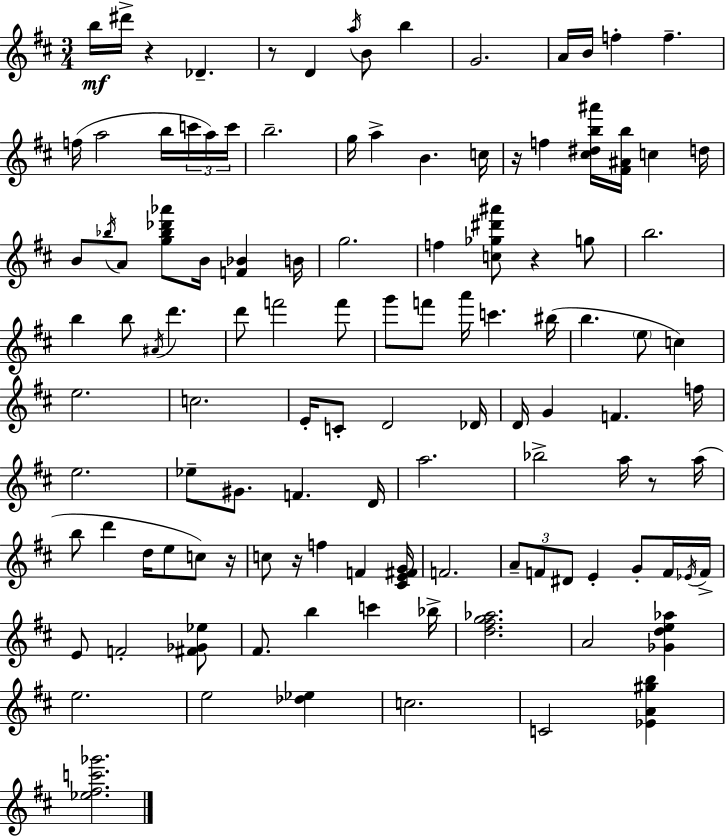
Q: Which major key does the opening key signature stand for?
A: D major